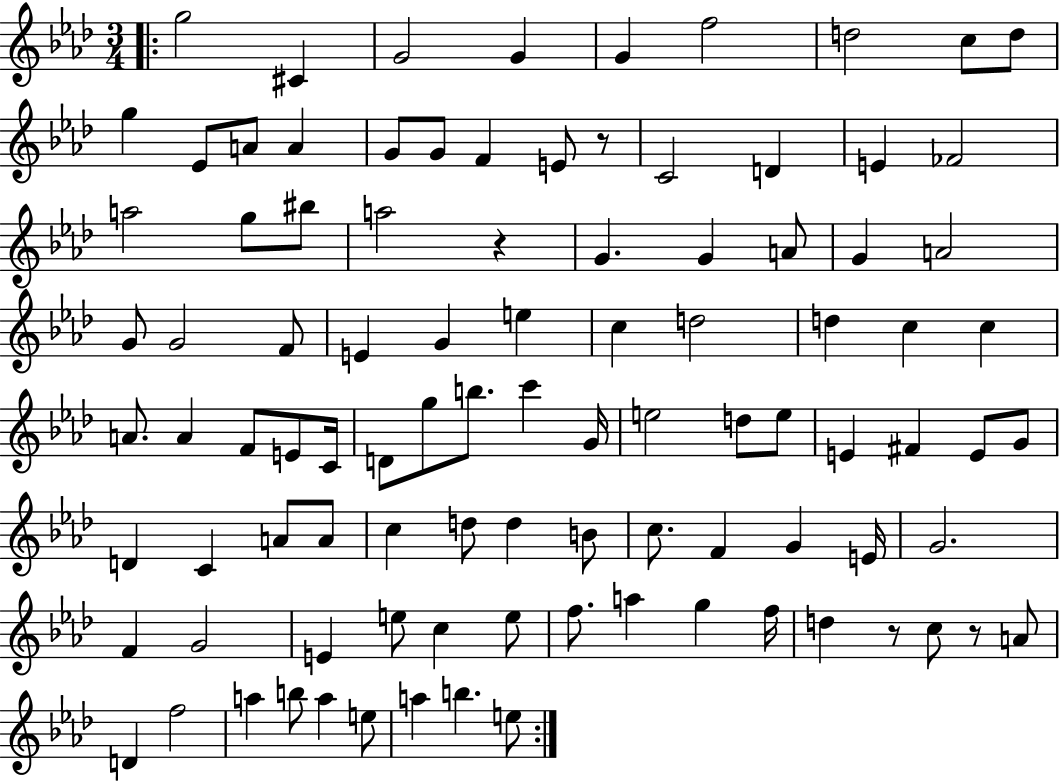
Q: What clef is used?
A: treble